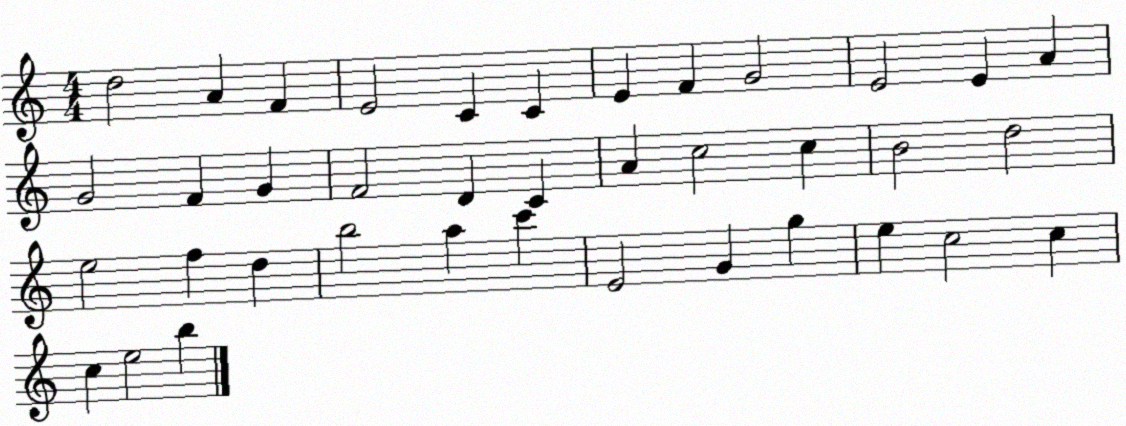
X:1
T:
M:4/4
L:1/8
K:C
d4 A2 F2 | E4 C2 C2 | E2 F2 G4 | E4 E2 A2 |
G4 F2 G2 | F4 D2 C2 | A2 c4 c2 | B4 d4 |
e4 f2 d2 | b4 a2 c'2 | E4 G2 g2 | e2 c4 c2 |
c2 e4 b2 |]